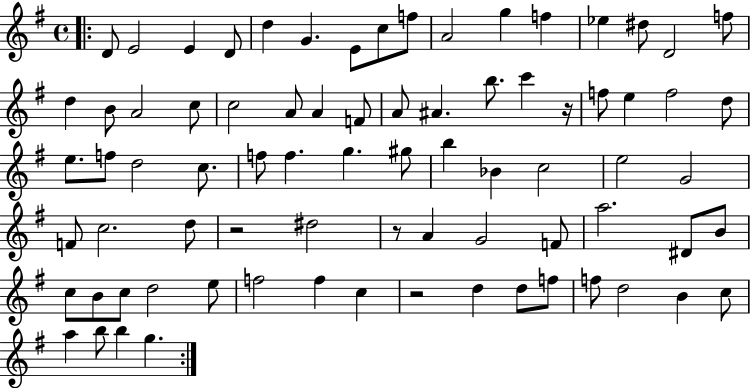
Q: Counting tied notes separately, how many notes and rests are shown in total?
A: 78